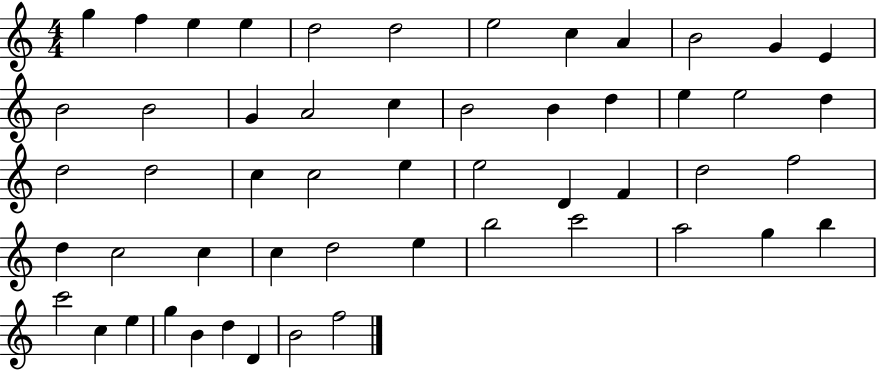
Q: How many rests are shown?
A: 0